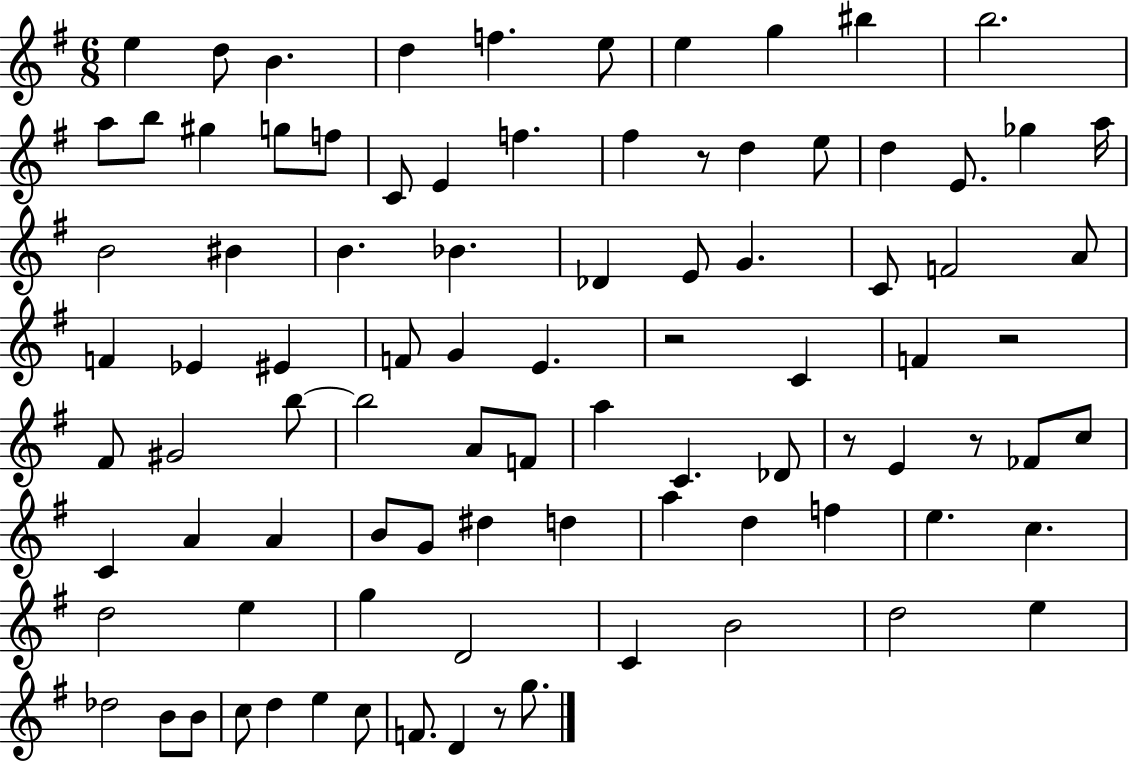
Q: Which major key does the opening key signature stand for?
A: G major